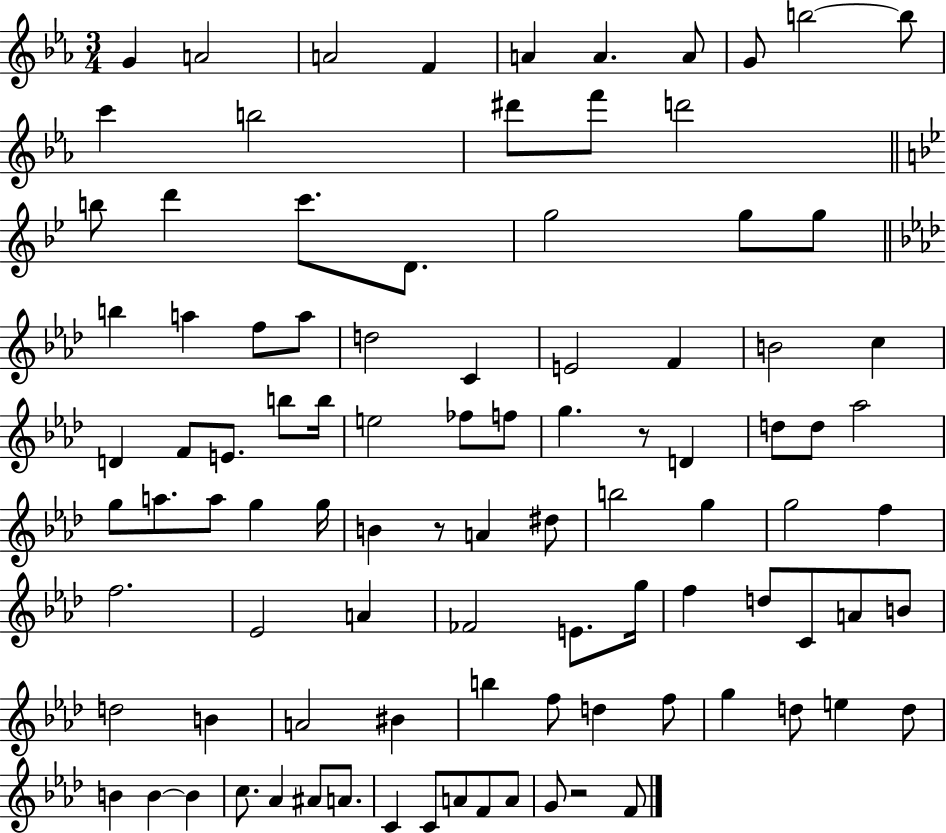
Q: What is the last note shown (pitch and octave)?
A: F4